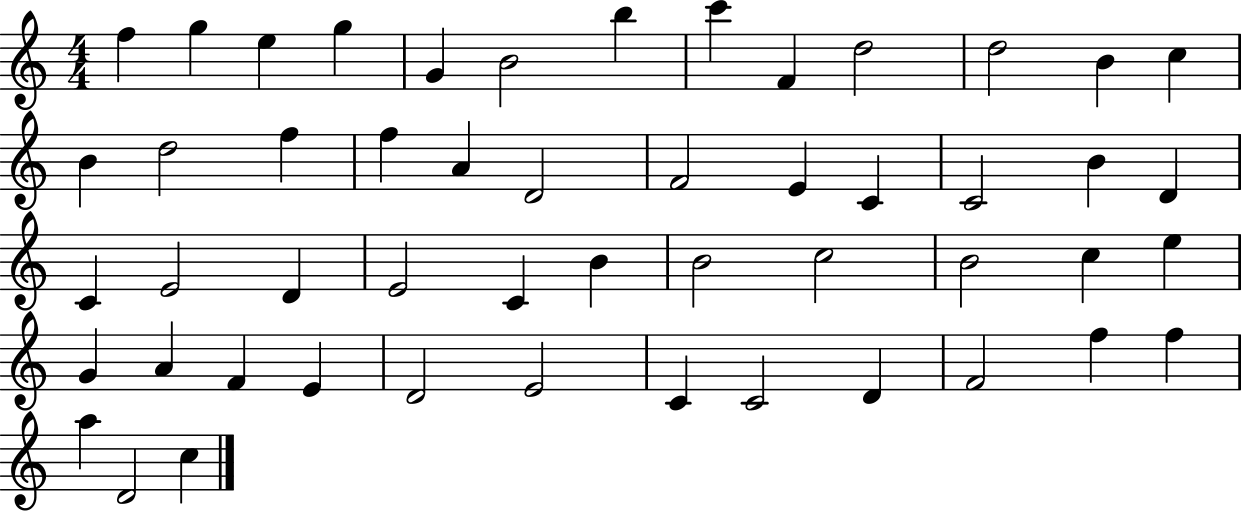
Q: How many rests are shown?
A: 0